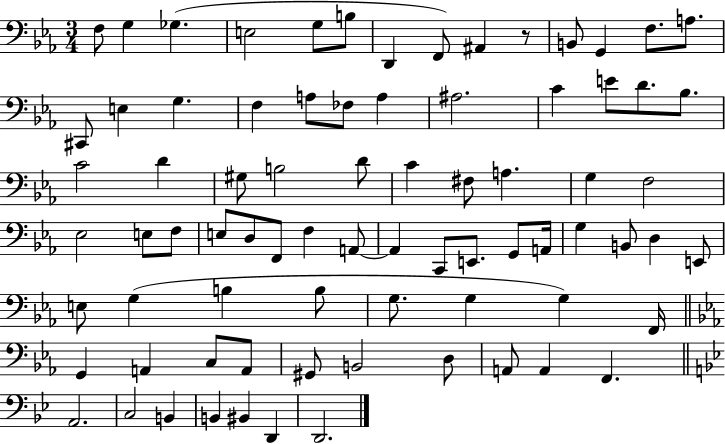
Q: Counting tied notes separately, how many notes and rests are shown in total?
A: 78